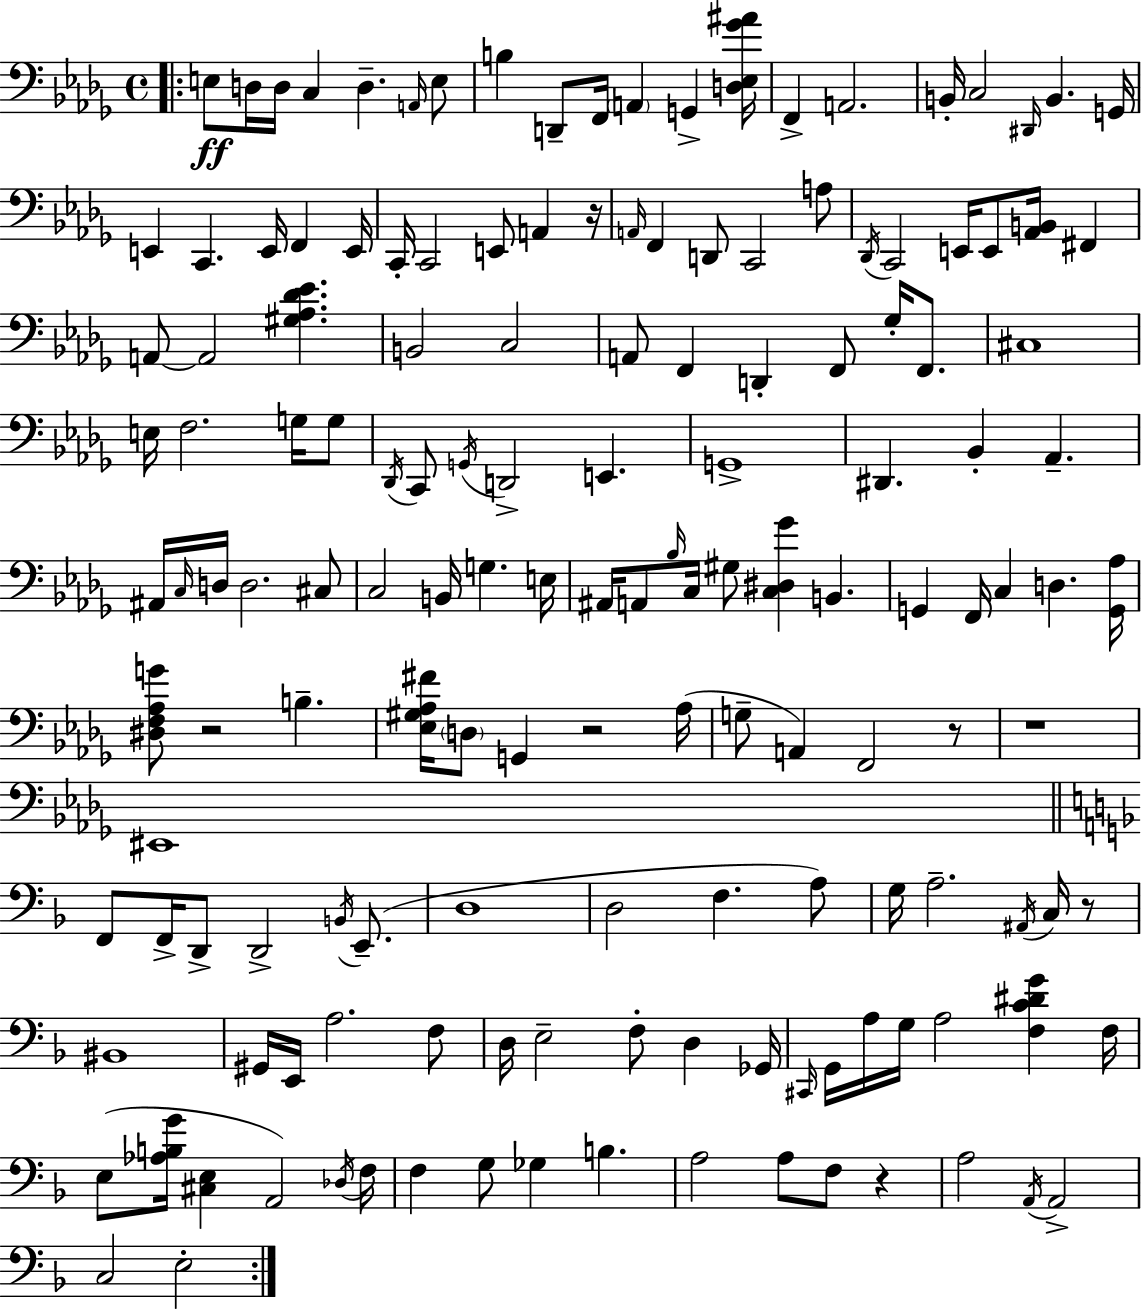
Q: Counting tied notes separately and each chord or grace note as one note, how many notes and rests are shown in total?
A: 152